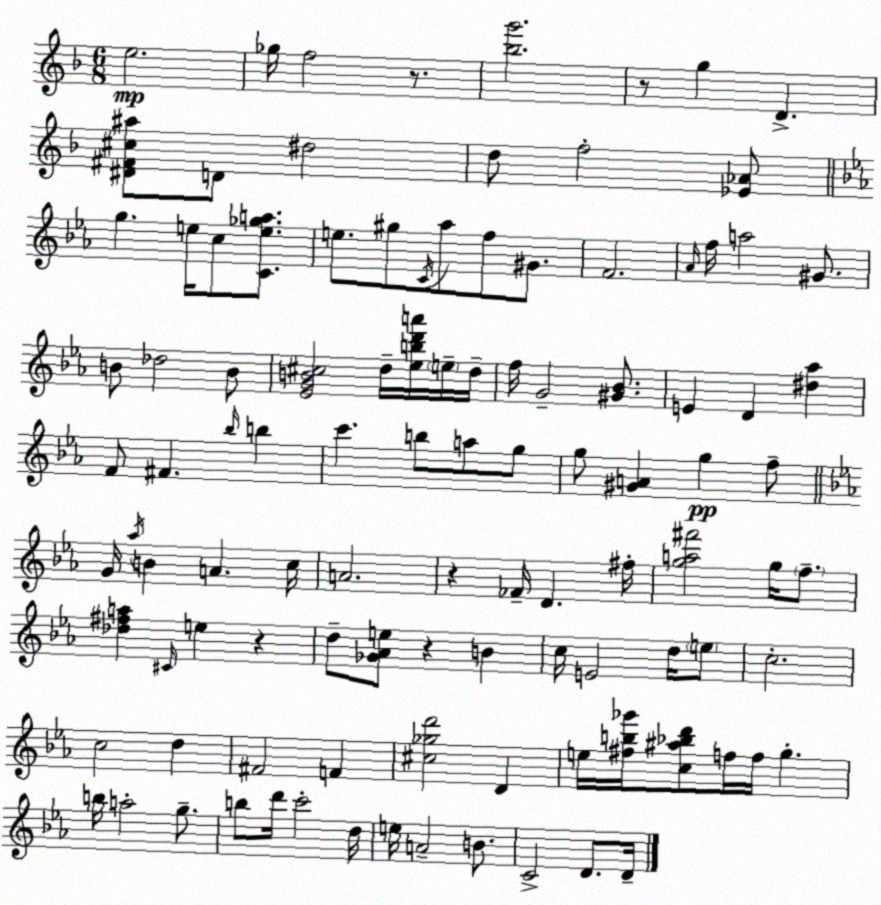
X:1
T:
M:6/8
L:1/8
K:Dm
!mp!e6 | _g/2 f4 z3/2 | [bg']6 | z g2 !accent!D3 |
[^D^F^c^a] =D ^d4 | d .f4 [_E_A] ||
K:Cm
g3 =e/2 c [C=e_g=a]3/2 | =e3/2 ^g {/C/2} a f ^G3/2 | F6 | {A/2} f/2 =a4 ^G3/2 |
=B _d4 =B | [EG=B^c]4 !tenuto!d/2 [e=bd'=a']/2 !tenuto!=e/2 !tenuto!d/2 | f/2 !tenuto!G4 [^GB]3/2 | =E2 D2 [^da]2 |
F ^F3 {b/2} =b2 | c'3 =b =a g | g [^G=A]2 !pp!=g2 !tenuto!f ||
K:Eb
G/2 {/a/2} =B2 =A3 c/2 | =A6 | z2 !tenuto!_F/2 D3 .^f/2 | [g=a^f']4 g/2 !tenuto!=f3/2 |
[_d^f=a]2 {^C/2} =e2 z2 | !tenuto!d [_GA=e] z2 =B2 | c/2 =E4 d/2 =e | .c6 |
c4 d2 | ^F4 =F2 | [^c_gd']4 D2 | =e/2 [^f=b_g']/2 [c^a_bd'] =f/2 =f/2 .=g3 |
=b/2 .=a4 !tenuto!g3/2 | =b d'/2 .c'4 d/2 | =e/2 !tenuto!=A4 =B3/2 | !accent!C4 D3/2 !tenuto!D/2 |]